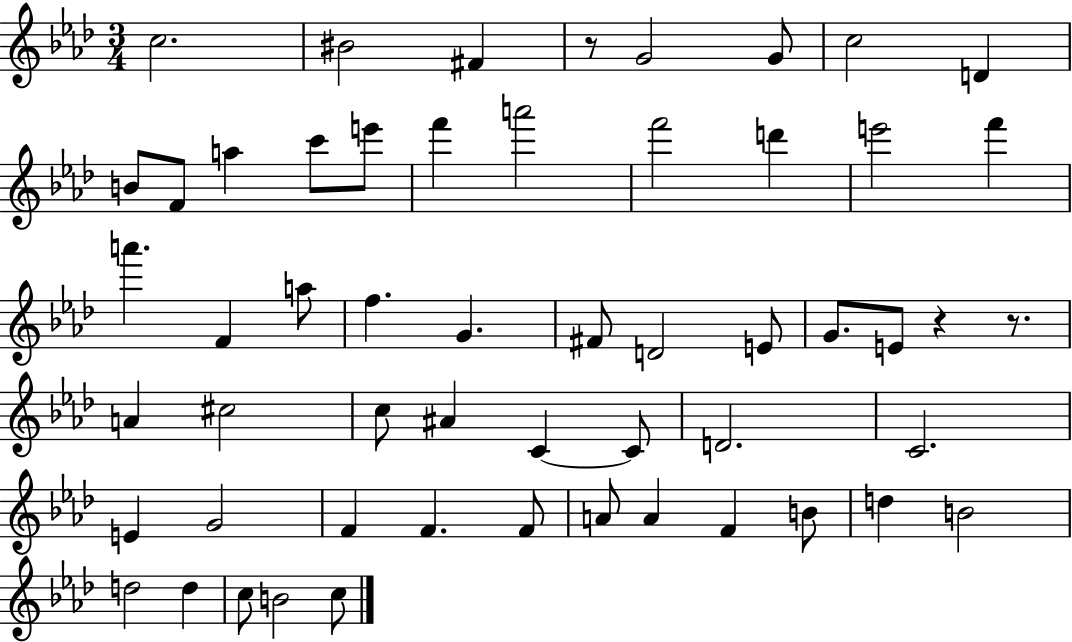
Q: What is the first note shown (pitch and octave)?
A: C5